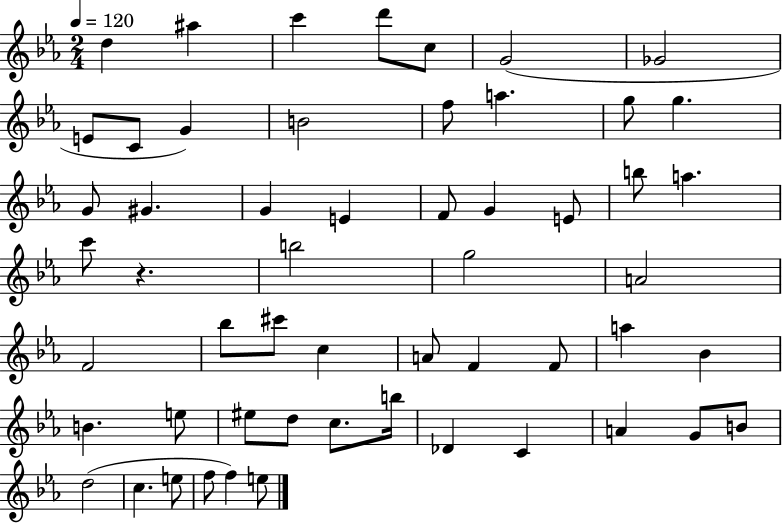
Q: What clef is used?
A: treble